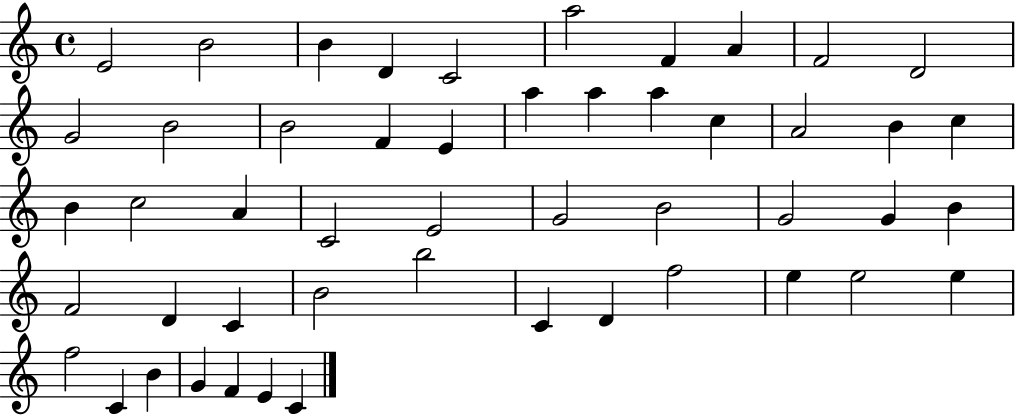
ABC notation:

X:1
T:
M:C
L:1/8
K:C
E4 B4 | B2 D2 C4 | a4 F2 A2 | F4 D4 |
G4 B4 | B4 F2 E2 | a2 a2 a2 c2 | A4 B2 c2 |
B2 c4 A2 | C4 E4 | G4 B4 | G4 G2 B2 |
F4 D2 C2 | B4 b4 | C2 D2 f4 | e2 e4 e2 |
f4 C2 B2 | G2 F2 E2 C2 |]